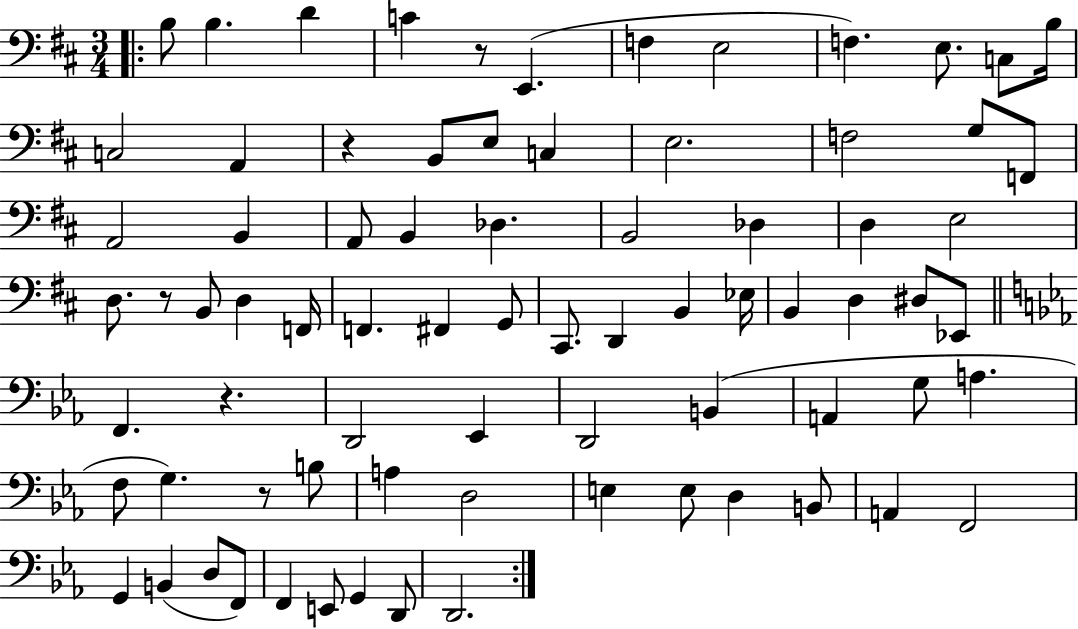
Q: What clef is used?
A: bass